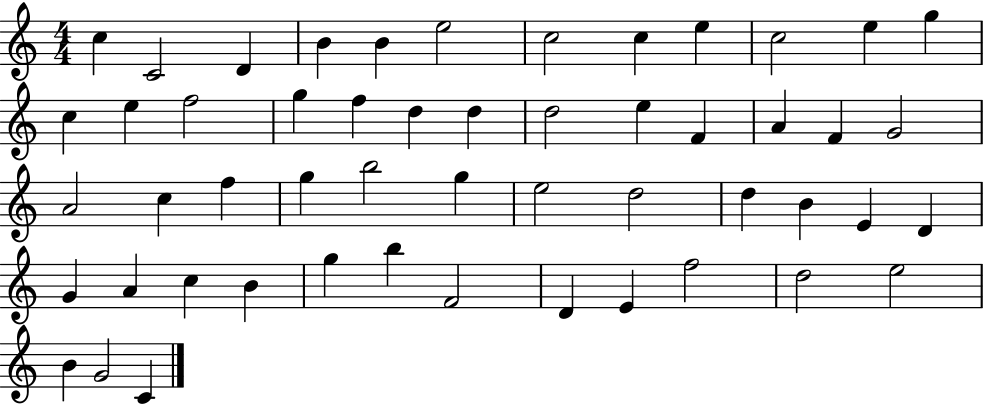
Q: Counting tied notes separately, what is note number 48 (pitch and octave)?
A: D5